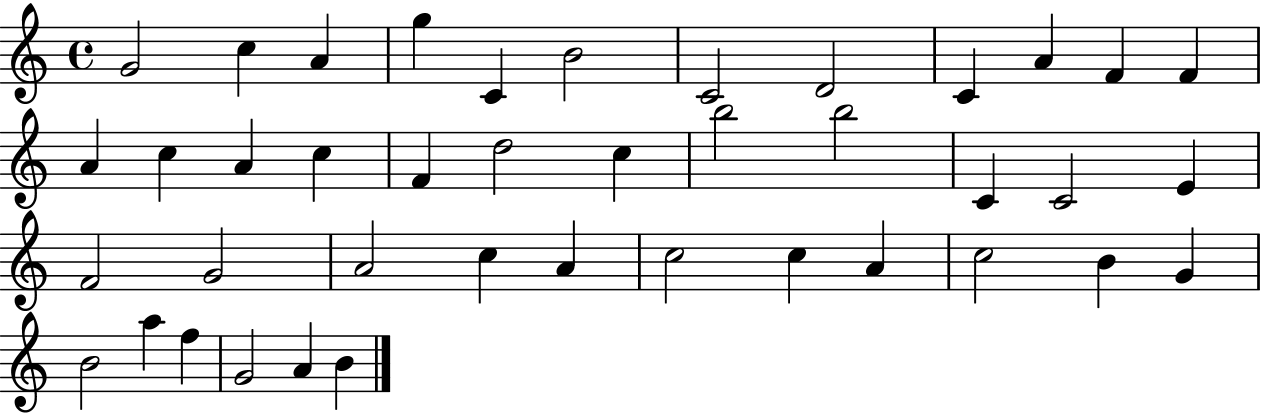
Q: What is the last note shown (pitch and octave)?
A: B4